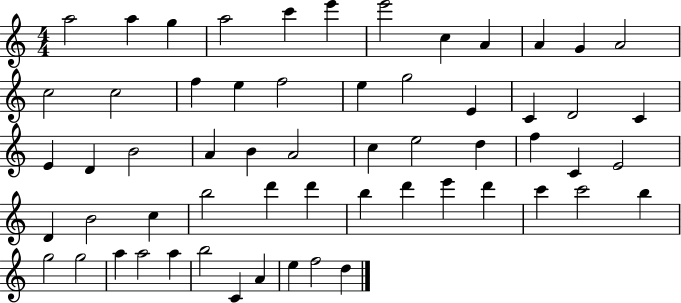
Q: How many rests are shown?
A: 0